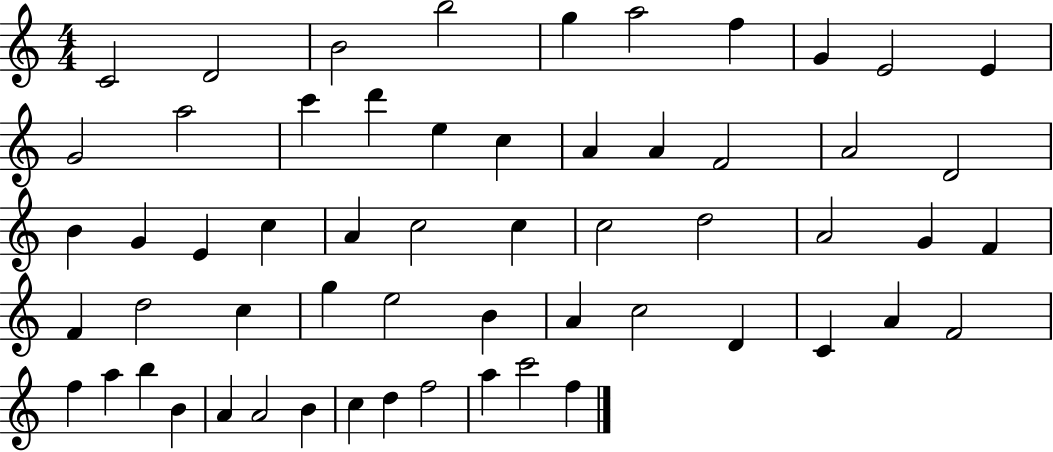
{
  \clef treble
  \numericTimeSignature
  \time 4/4
  \key c \major
  c'2 d'2 | b'2 b''2 | g''4 a''2 f''4 | g'4 e'2 e'4 | \break g'2 a''2 | c'''4 d'''4 e''4 c''4 | a'4 a'4 f'2 | a'2 d'2 | \break b'4 g'4 e'4 c''4 | a'4 c''2 c''4 | c''2 d''2 | a'2 g'4 f'4 | \break f'4 d''2 c''4 | g''4 e''2 b'4 | a'4 c''2 d'4 | c'4 a'4 f'2 | \break f''4 a''4 b''4 b'4 | a'4 a'2 b'4 | c''4 d''4 f''2 | a''4 c'''2 f''4 | \break \bar "|."
}